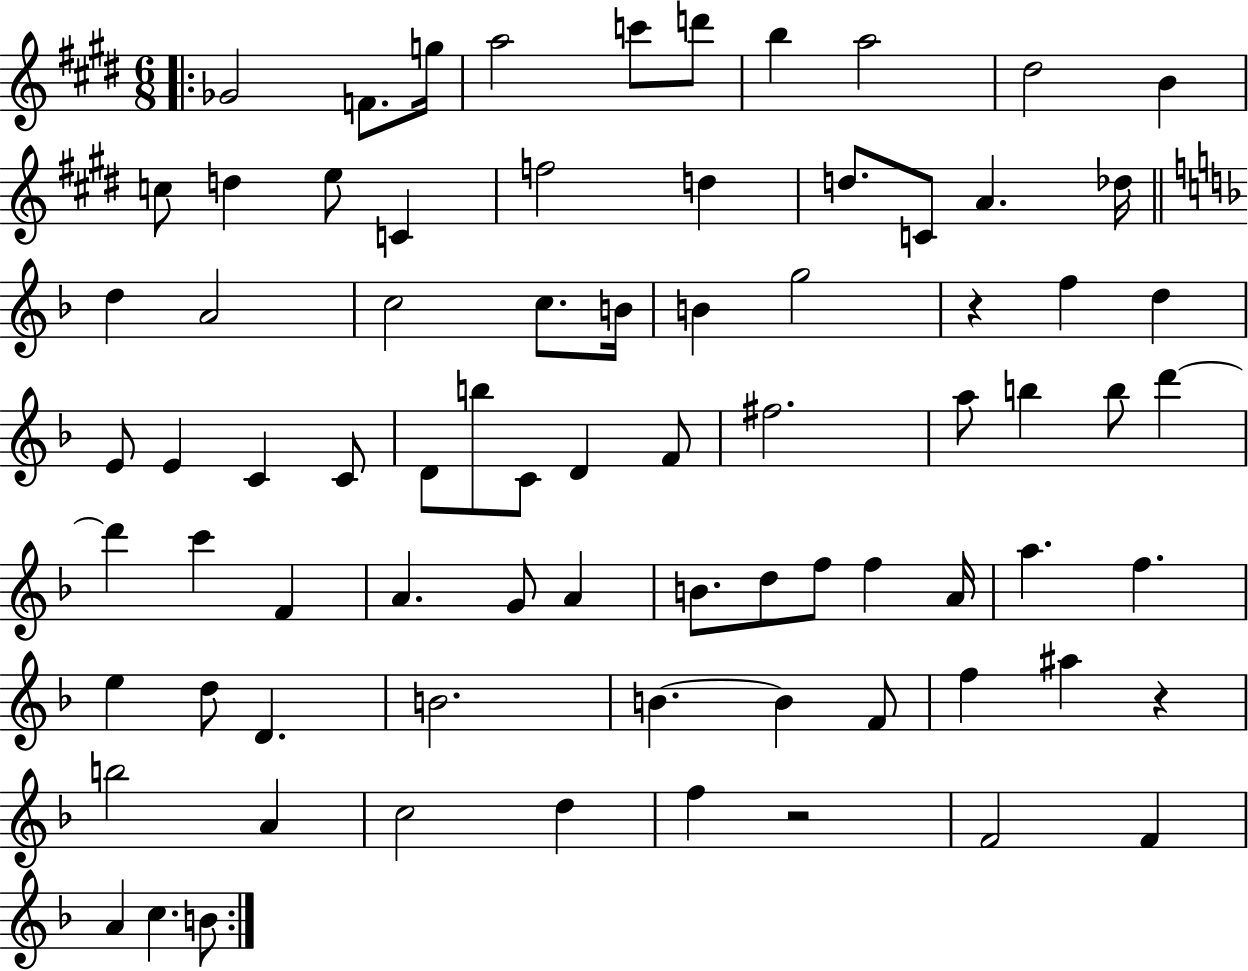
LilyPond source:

{
  \clef treble
  \numericTimeSignature
  \time 6/8
  \key e \major
  \repeat volta 2 { \bar ".|:" ges'2 f'8. g''16 | a''2 c'''8 d'''8 | b''4 a''2 | dis''2 b'4 | \break c''8 d''4 e''8 c'4 | f''2 d''4 | d''8. c'8 a'4. des''16 | \bar "||" \break \key f \major d''4 a'2 | c''2 c''8. b'16 | b'4 g''2 | r4 f''4 d''4 | \break e'8 e'4 c'4 c'8 | d'8 b''8 c'8 d'4 f'8 | fis''2. | a''8 b''4 b''8 d'''4~ | \break d'''4 c'''4 f'4 | a'4. g'8 a'4 | b'8. d''8 f''8 f''4 a'16 | a''4. f''4. | \break e''4 d''8 d'4. | b'2. | b'4.~ b'4 f'8 | f''4 ais''4 r4 | \break b''2 a'4 | c''2 d''4 | f''4 r2 | f'2 f'4 | \break a'4 c''4. b'8 | }
}